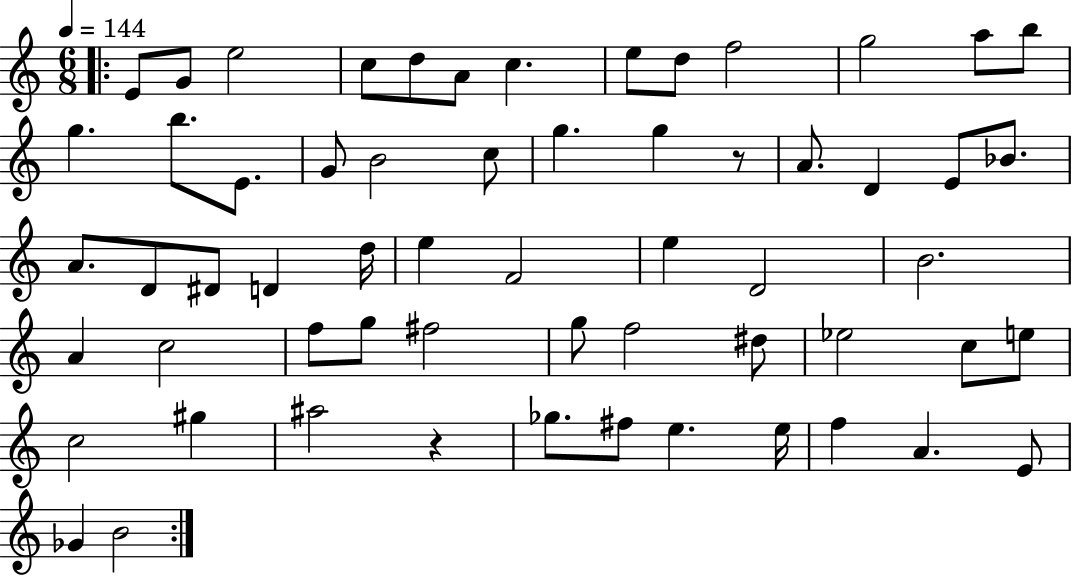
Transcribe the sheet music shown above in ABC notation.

X:1
T:
M:6/8
L:1/8
Q:1/4=144
K:C
|: E G e4 | c d A c3 | e d f4 | g4 a b |
g3 b3/2 E3/2 | G B4 c | g3 g2 z | A3/2 D2 E _B3/2 |
A3/2 D ^D =D2 =d/2 | e2 F4 | e2 D4 | B6 |
A2 c4 | f g ^f4 | g f4 ^d | _e4 c =e |
c4 ^g2 | ^a4 z2 | _g3/2 ^f e3 e/2 | f2 A3 E |
_G2 B4 :|